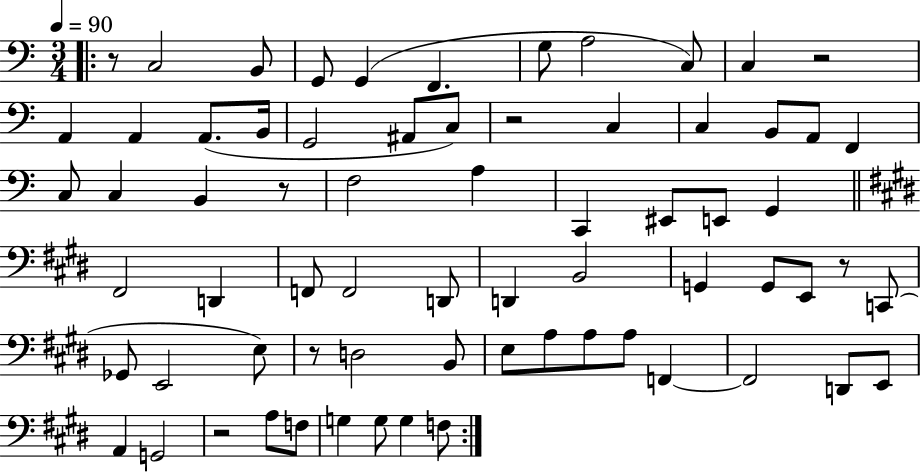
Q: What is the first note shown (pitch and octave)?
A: C3